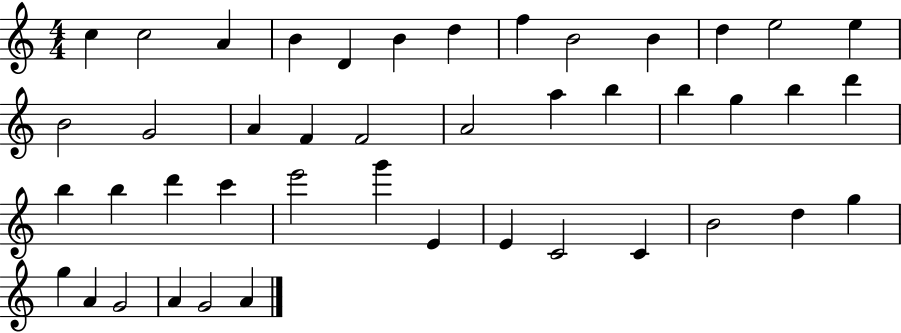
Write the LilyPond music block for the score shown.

{
  \clef treble
  \numericTimeSignature
  \time 4/4
  \key c \major
  c''4 c''2 a'4 | b'4 d'4 b'4 d''4 | f''4 b'2 b'4 | d''4 e''2 e''4 | \break b'2 g'2 | a'4 f'4 f'2 | a'2 a''4 b''4 | b''4 g''4 b''4 d'''4 | \break b''4 b''4 d'''4 c'''4 | e'''2 g'''4 e'4 | e'4 c'2 c'4 | b'2 d''4 g''4 | \break g''4 a'4 g'2 | a'4 g'2 a'4 | \bar "|."
}